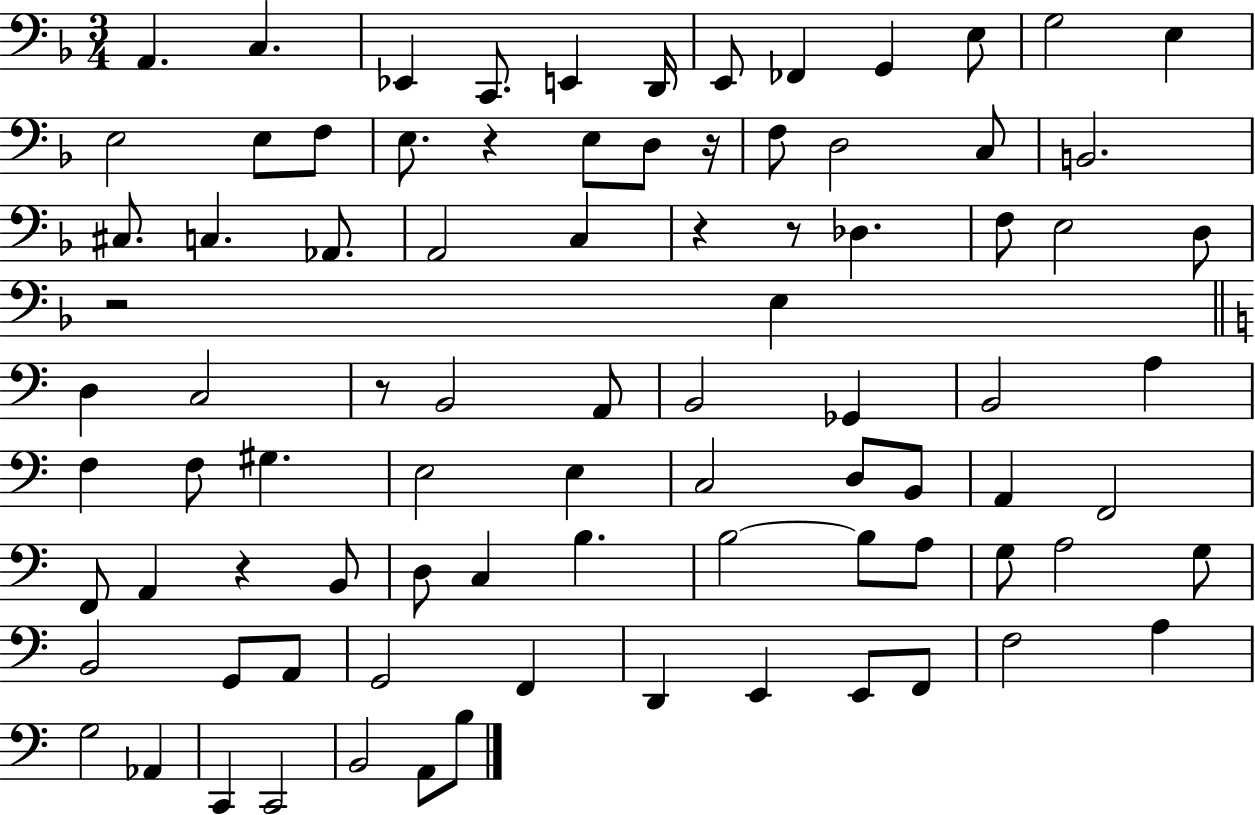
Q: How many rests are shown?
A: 7